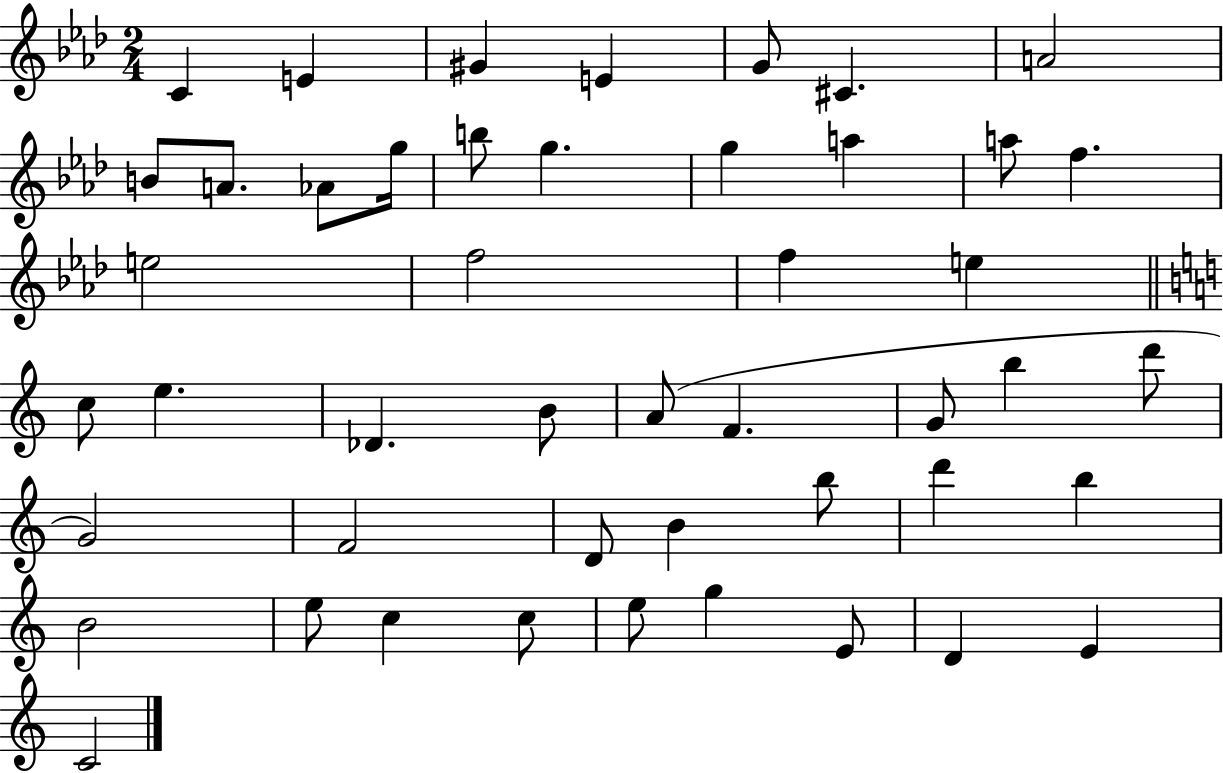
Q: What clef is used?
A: treble